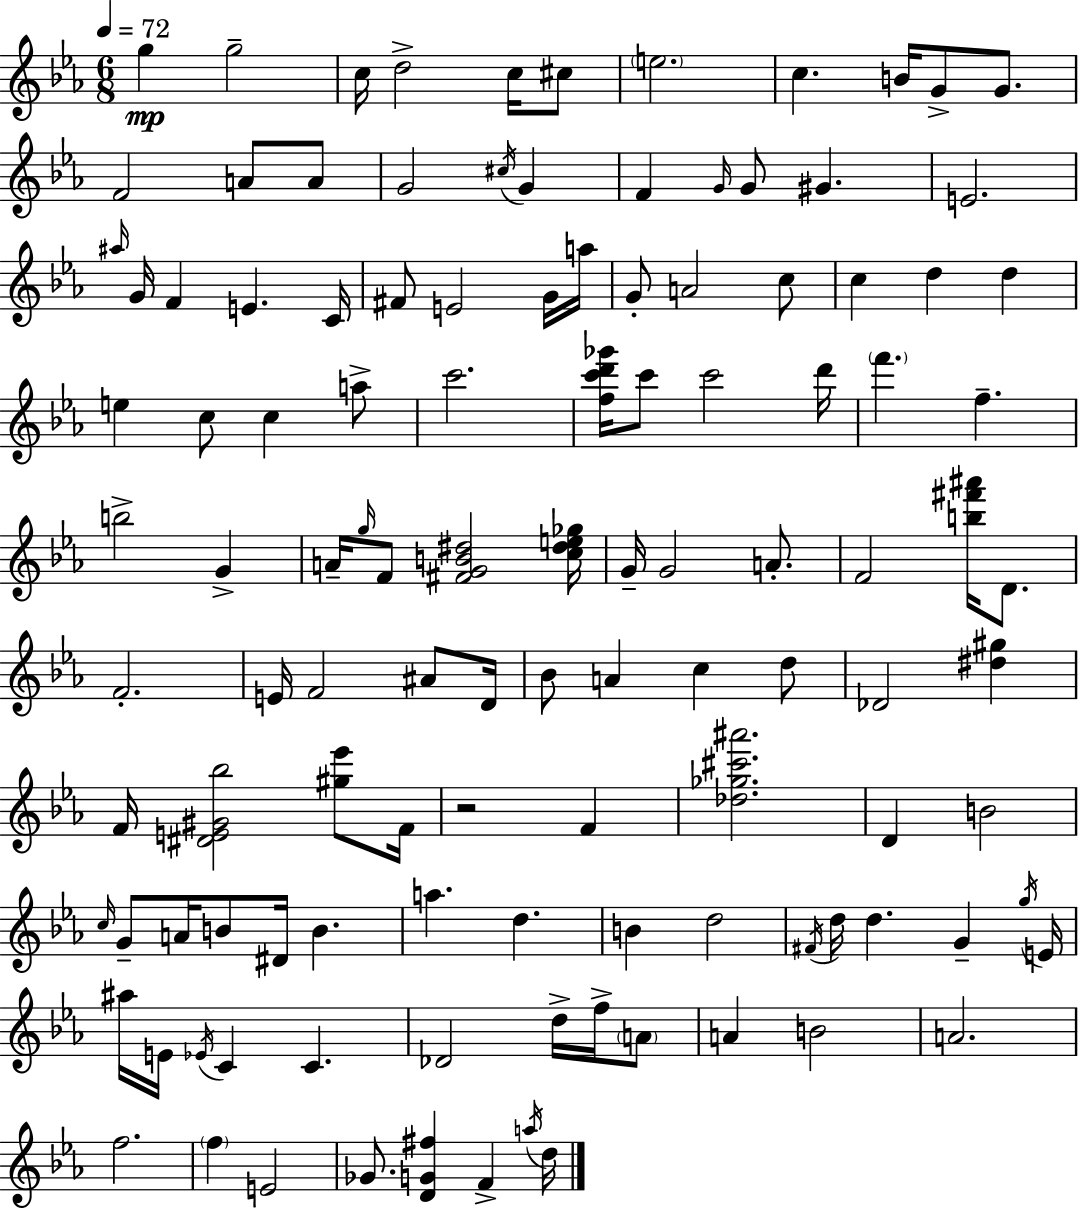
G5/q G5/h C5/s D5/h C5/s C#5/e E5/h. C5/q. B4/s G4/e G4/e. F4/h A4/e A4/e G4/h {C#5/s} G4/q F4/q {G4/s} G4/e G#4/q. E4/h. {A#5/s} G4/s F4/q E4/q. C4/s F#4/e E4/h G4/s A5/s G4/e A4/h C5/e C5/q D5/q D5/q E5/q C5/e C5/q A5/e C6/h. [F5,C6,D6,Gb6]/s C6/e C6/h D6/s F6/q. F5/q. B5/h G4/q A4/s {G5/s} F4/e [F#4,G4,B4,D#5]/h [C5,D#5,E5,Gb5]/s G4/s G4/h A4/e. F4/h [B5,F#6,A#6]/s D4/e. F4/h. E4/s F4/h A#4/e D4/s Bb4/e A4/q C5/q D5/e Db4/h [D#5,G#5]/q F4/s [D#4,E4,G#4,Bb5]/h [G#5,Eb6]/e F4/s R/h F4/q [Db5,Gb5,C#6,A#6]/h. D4/q B4/h {C5/s} G4/e A4/s B4/e D#4/s B4/q. A5/q. D5/q. B4/q D5/h {F#4/s} D5/s D5/q. G4/q {G5/s} E4/s A#5/s E4/s {Eb4/s} C4/q C4/q. Db4/h D5/s F5/s A4/e A4/q B4/h A4/h. F5/h. F5/q E4/h Gb4/e. [D4,G4,F#5]/q F4/q {A5/s} D5/s